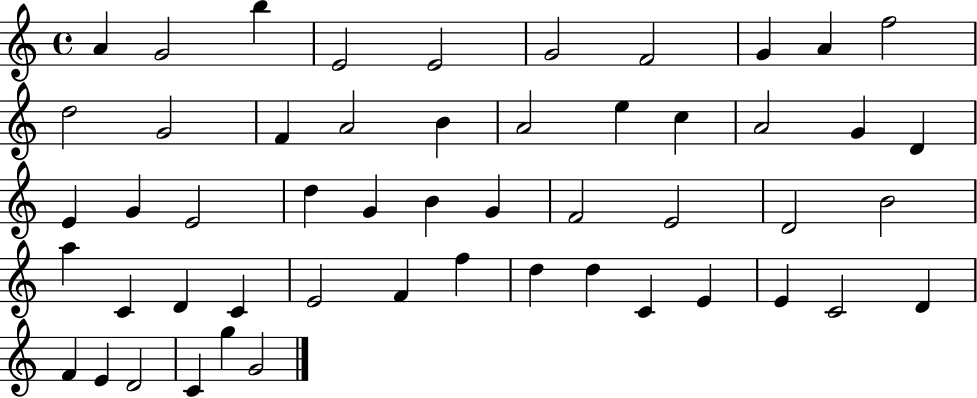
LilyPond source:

{
  \clef treble
  \time 4/4
  \defaultTimeSignature
  \key c \major
  a'4 g'2 b''4 | e'2 e'2 | g'2 f'2 | g'4 a'4 f''2 | \break d''2 g'2 | f'4 a'2 b'4 | a'2 e''4 c''4 | a'2 g'4 d'4 | \break e'4 g'4 e'2 | d''4 g'4 b'4 g'4 | f'2 e'2 | d'2 b'2 | \break a''4 c'4 d'4 c'4 | e'2 f'4 f''4 | d''4 d''4 c'4 e'4 | e'4 c'2 d'4 | \break f'4 e'4 d'2 | c'4 g''4 g'2 | \bar "|."
}